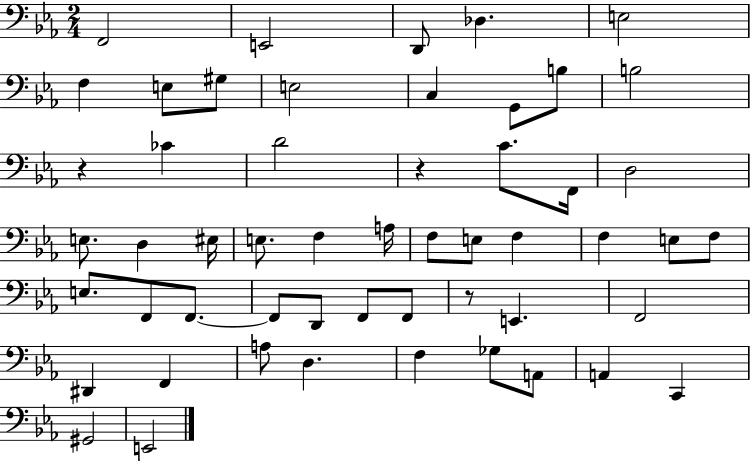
X:1
T:
M:2/4
L:1/8
K:Eb clef=bass
F,,4 | =E,,4 | D,, _D,3 | =E,4 |
F,2 =E, ^G, | =E,4 | C,2 G,, =B, | =B,4 |
z2 _C2 | D4 | z2 C3/2 F,,/2 | D,4 |
=E,3/2 D,2 ^E,/2 | =E,3/2 F,2 =A,/2 | F, =E, F,2 | F,2 =E, F, |
=E,3/2 F,, F,,3/2- | F,, D,, F,, F,, | z =E,,3 | F,,4 |
^D,,2 F,,2 | =A, D,3 | F,2 _G, =A,, | =A,,2 C,,2 |
^G,,4 | =E,,4 |]